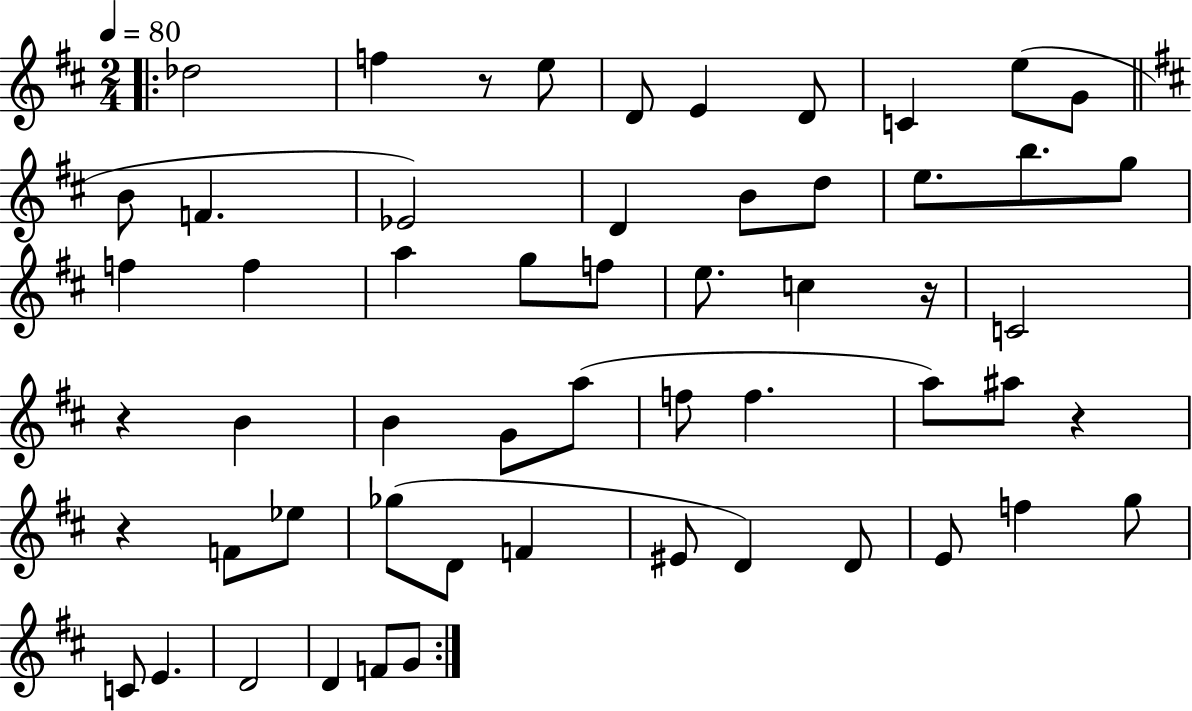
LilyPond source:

{
  \clef treble
  \numericTimeSignature
  \time 2/4
  \key d \major
  \tempo 4 = 80
  \repeat volta 2 { \bar ".|:" des''2 | f''4 r8 e''8 | d'8 e'4 d'8 | c'4 e''8( g'8 | \break \bar "||" \break \key d \major b'8 f'4. | ees'2) | d'4 b'8 d''8 | e''8. b''8. g''8 | \break f''4 f''4 | a''4 g''8 f''8 | e''8. c''4 r16 | c'2 | \break r4 b'4 | b'4 g'8 a''8( | f''8 f''4. | a''8) ais''8 r4 | \break r4 f'8 ees''8 | ges''8( d'8 f'4 | eis'8 d'4) d'8 | e'8 f''4 g''8 | \break c'8 e'4. | d'2 | d'4 f'8 g'8 | }
}